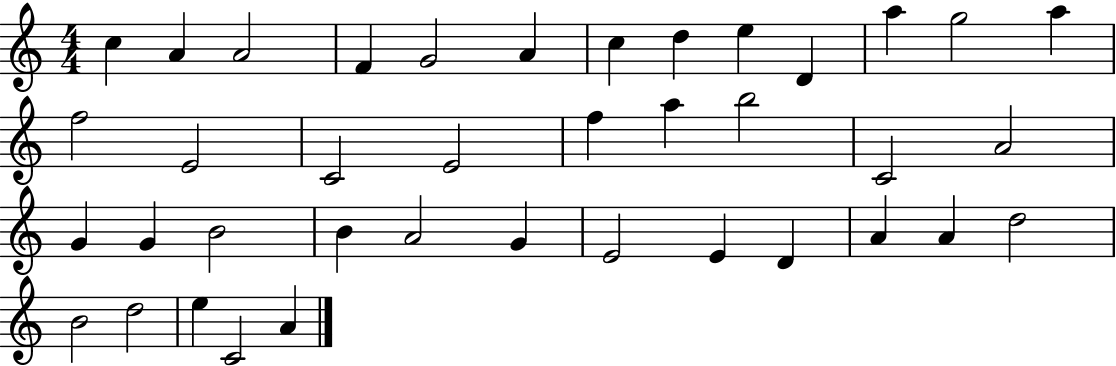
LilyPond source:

{
  \clef treble
  \numericTimeSignature
  \time 4/4
  \key c \major
  c''4 a'4 a'2 | f'4 g'2 a'4 | c''4 d''4 e''4 d'4 | a''4 g''2 a''4 | \break f''2 e'2 | c'2 e'2 | f''4 a''4 b''2 | c'2 a'2 | \break g'4 g'4 b'2 | b'4 a'2 g'4 | e'2 e'4 d'4 | a'4 a'4 d''2 | \break b'2 d''2 | e''4 c'2 a'4 | \bar "|."
}